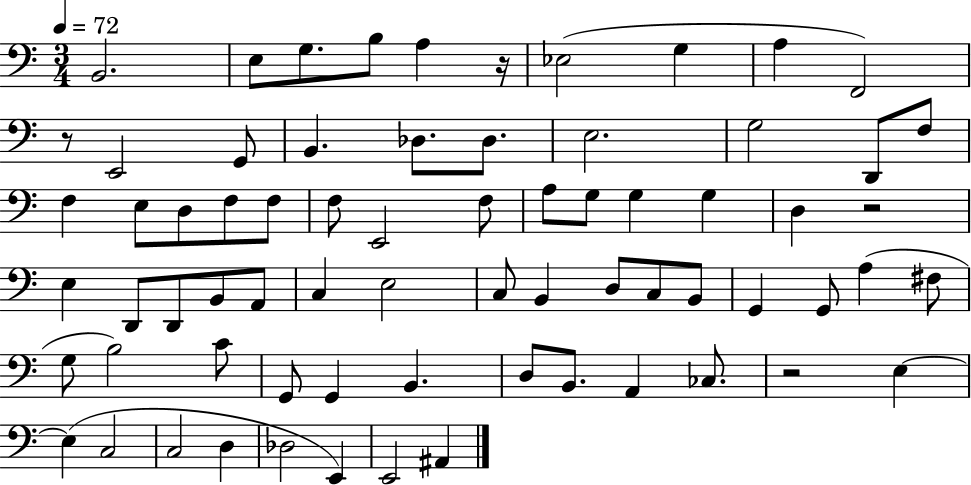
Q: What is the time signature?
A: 3/4